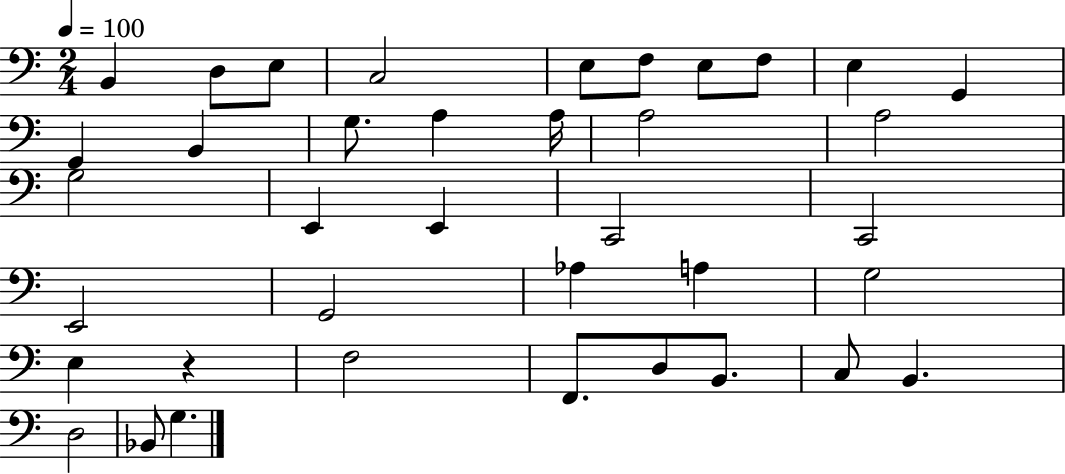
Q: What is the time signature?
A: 2/4